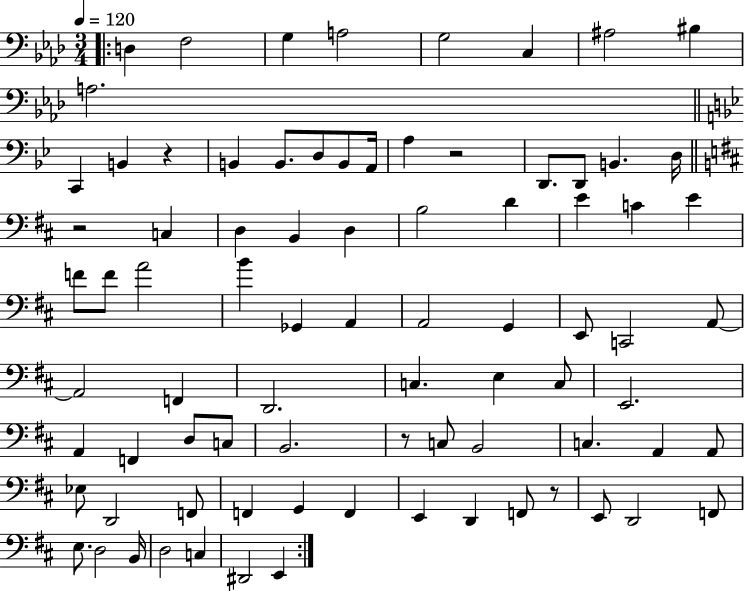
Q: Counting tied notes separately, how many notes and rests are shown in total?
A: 82